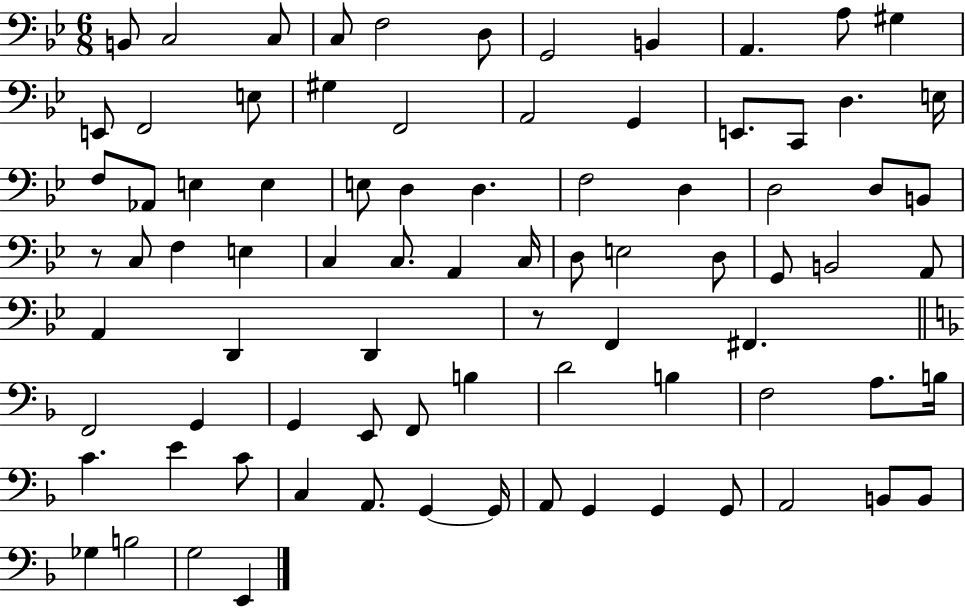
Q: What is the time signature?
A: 6/8